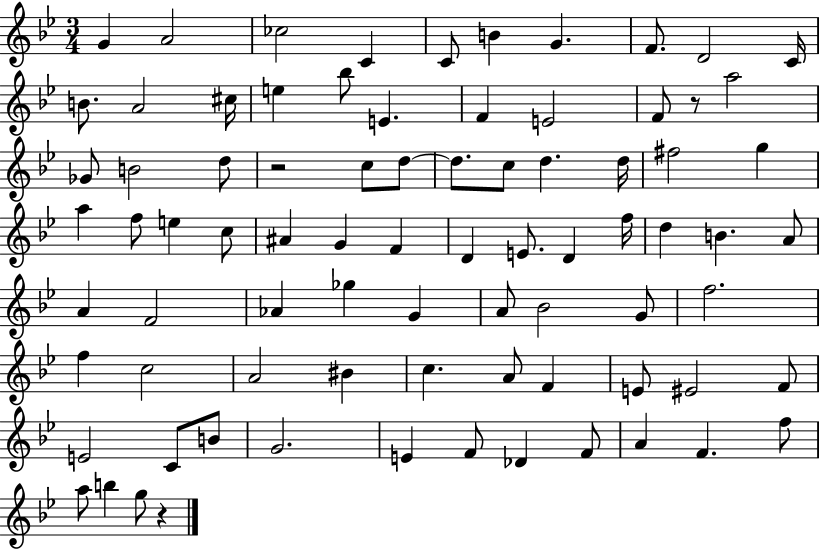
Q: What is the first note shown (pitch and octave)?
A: G4